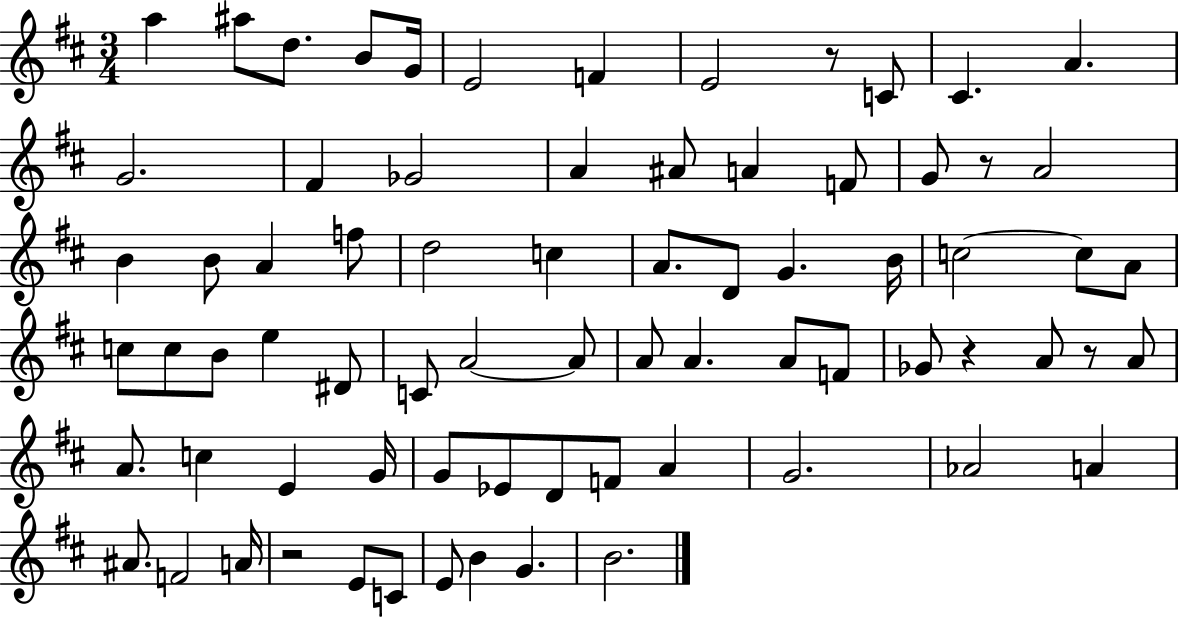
X:1
T:
M:3/4
L:1/8
K:D
a2 ^a d3/2 B G/2 | E4 =F2 | E4 z =C | C3 A3 |
G6 | F2 _G4 | A2 ^A =A2 =F | G z A4 |
B2 B A2 =f | d4 =c2 | A3/2 D G3 B/2 | =c4- =c A |
=c =c B e2 ^D | =C A4- A | A A3 A =F | _G z2 A z A |
A3/2 =c2 E2 G/2 | G _E D =F A2 | G6 | _A4 =A2 |
^A3/2 =F4 =A/2 | z4 E =C | E B2 G3 | B6 |]